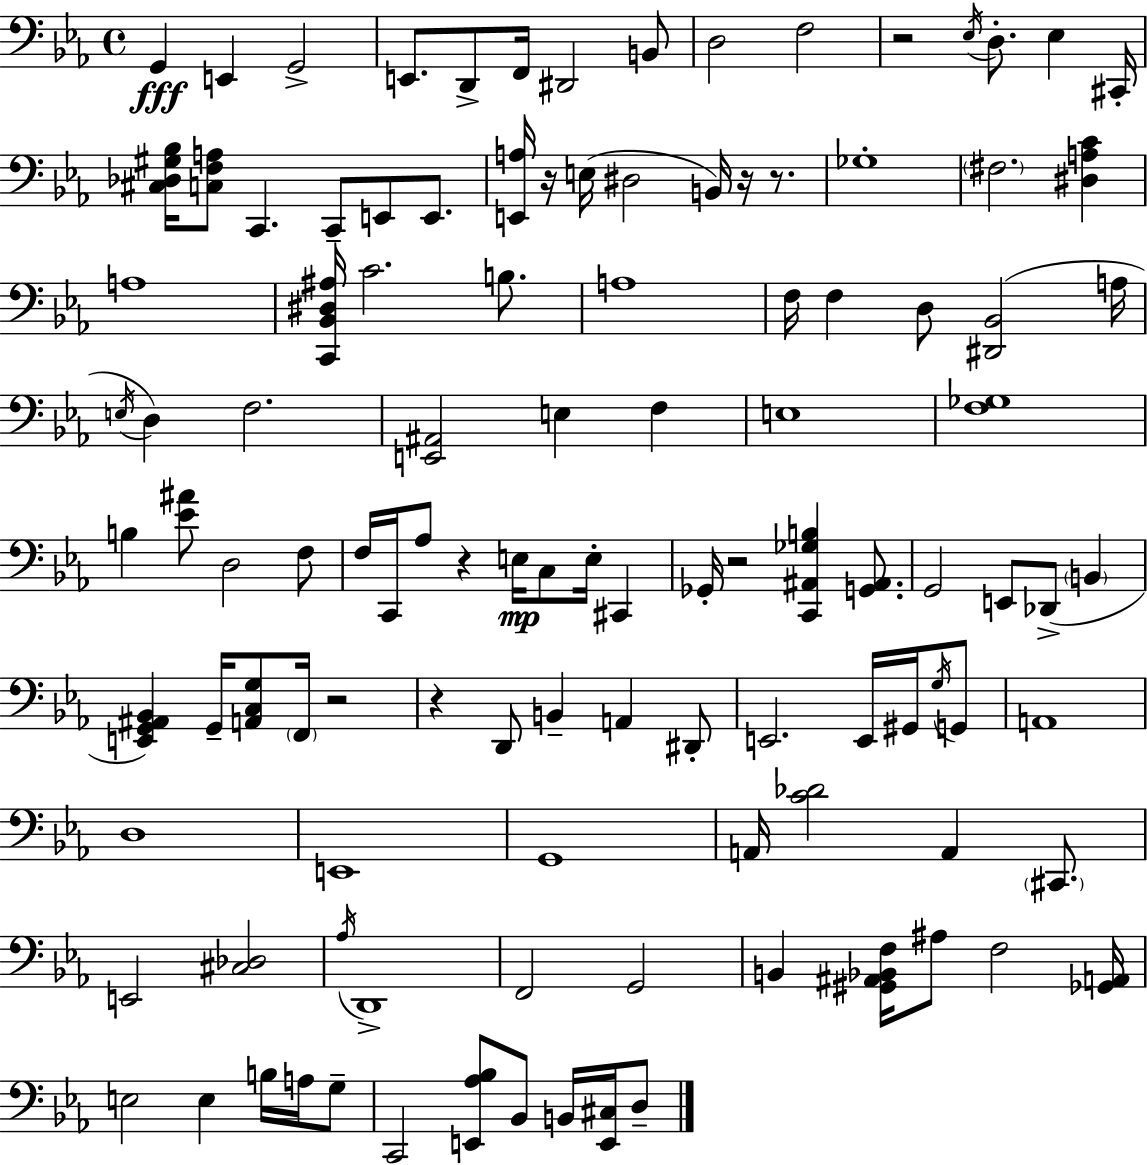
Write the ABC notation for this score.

X:1
T:
M:C
L:1/8
K:Cm clef=bass
!fff!G,,2 =E,,2 !accent!G,,4 | =E,,3/2 !accent!D,, F,,/2 ^D,,4 =B,, | D,4 F,4 | z4 {/E,/2} .D,3/2 E,2 .^C,,/2 |
[^C,_D,^G,B,]/2 [=C,F,=A,] =C,,3 !tenuto!=C,, =E,, =E,,3/2 | [=E,,=A,]/2 z/2 (=E,/2 ^D,4 =B,,/2) z/2 z3/2 | ._G,8 | ^F,6 [^D,=A,C]2 |
=A,8 | [C,,B,,^D,^A,]/2 C6 =B,3/2 | =A,8 | F,/2 F,2 D, ([^D,,B,,]4 =A,/2 |
{/=E,/2} D,2) F,6 | [=E,,^A,,]4 =E,2 F,2 | =E,8 | [F,_G,]8 |
=B,2 [E^A] D,4 F, | F,/2 C,,/2 A, z2 !mp!=E,/2 C, .=E,/2 ^C,,2 | ._G,,/2 z4 [C,,^A,,_G,=B,]2 [=G,,^A,,]3/2 | G,,4 =E,, (!accent!_D,, =B,,2 |
[=E,,G,,^A,,B,,]2) !tenuto!G,,/2 [=A,,C,G,] F,,/2 z4 | z2 D,, !tenuto!=B,,2 =A,,2 .^D,, | =E,,6 =E,,/2 ^G,,/2 {/=G,/2} =G,, | =A,,8 |
D,8 | =E,,8 | G,,8 | =A,,/2 [C_D]4 =A,,2 ^C,,3/2 |
=E,,4 [^C,_D,]4 | {/A,/2} !accent!D,,8 | F,,4 G,,4 | =B,,2 [^G,,^A,,_B,,F,]/2 ^A, F,4 [_G,,=A,,]/2 |
=E,4 =E,2 =B,/2 =A,/2 !tenuto!G, | C,,4 [=E,,A,B,] B,, =B,,/2 [=E,,^C,]/2 !tenuto!D, |]